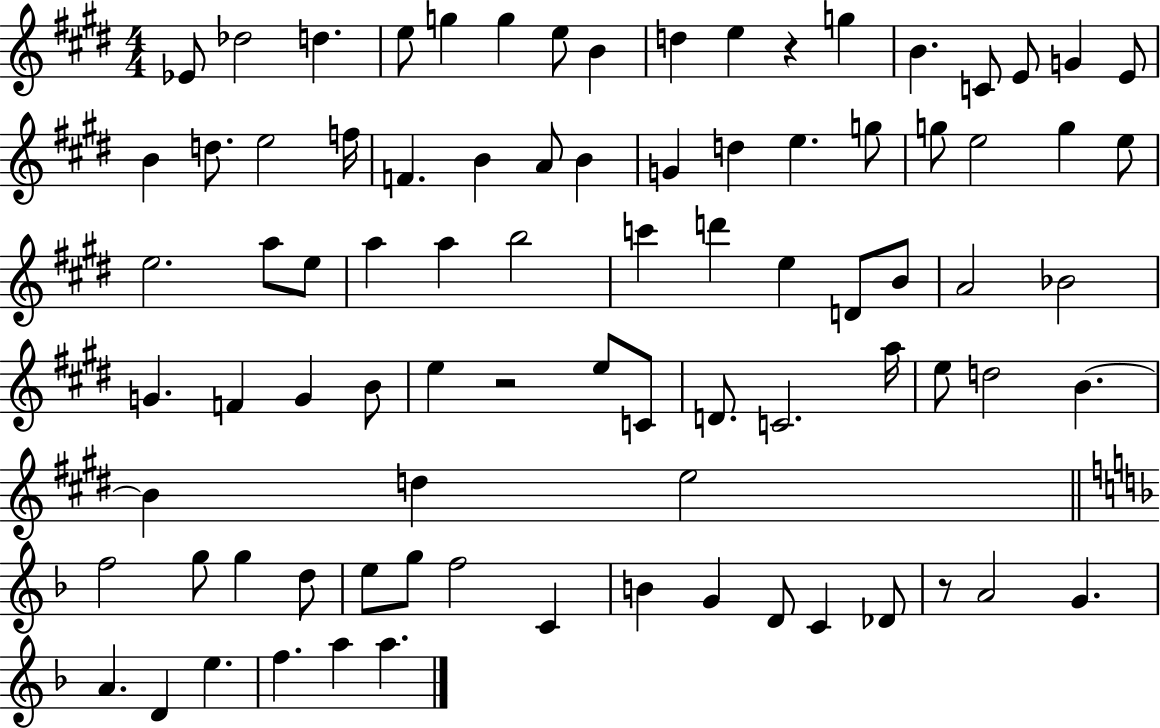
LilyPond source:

{
  \clef treble
  \numericTimeSignature
  \time 4/4
  \key e \major
  ees'8 des''2 d''4. | e''8 g''4 g''4 e''8 b'4 | d''4 e''4 r4 g''4 | b'4. c'8 e'8 g'4 e'8 | \break b'4 d''8. e''2 f''16 | f'4. b'4 a'8 b'4 | g'4 d''4 e''4. g''8 | g''8 e''2 g''4 e''8 | \break e''2. a''8 e''8 | a''4 a''4 b''2 | c'''4 d'''4 e''4 d'8 b'8 | a'2 bes'2 | \break g'4. f'4 g'4 b'8 | e''4 r2 e''8 c'8 | d'8. c'2. a''16 | e''8 d''2 b'4.~ | \break b'4 d''4 e''2 | \bar "||" \break \key f \major f''2 g''8 g''4 d''8 | e''8 g''8 f''2 c'4 | b'4 g'4 d'8 c'4 des'8 | r8 a'2 g'4. | \break a'4. d'4 e''4. | f''4. a''4 a''4. | \bar "|."
}